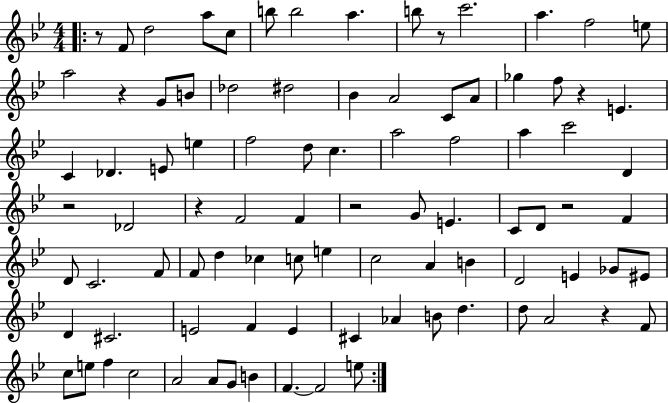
R/e F4/e D5/h A5/e C5/e B5/e B5/h A5/q. B5/e R/e C6/h. A5/q. F5/h E5/e A5/h R/q G4/e B4/e Db5/h D#5/h Bb4/q A4/h C4/e A4/e Gb5/q F5/e R/q E4/q. C4/q Db4/q. E4/e E5/q F5/h D5/e C5/q. A5/h F5/h A5/q C6/h D4/q R/h Db4/h R/q F4/h F4/q R/h G4/e E4/q. C4/e D4/e R/h F4/q D4/e C4/h. F4/e F4/e D5/q Cb5/q C5/e E5/q C5/h A4/q B4/q D4/h E4/q Gb4/e E#4/e D4/q C#4/h. E4/h F4/q E4/q C#4/q Ab4/q B4/e D5/q. D5/e A4/h R/q F4/e C5/e E5/e F5/q C5/h A4/h A4/e G4/e B4/q F4/q. F4/h E5/e